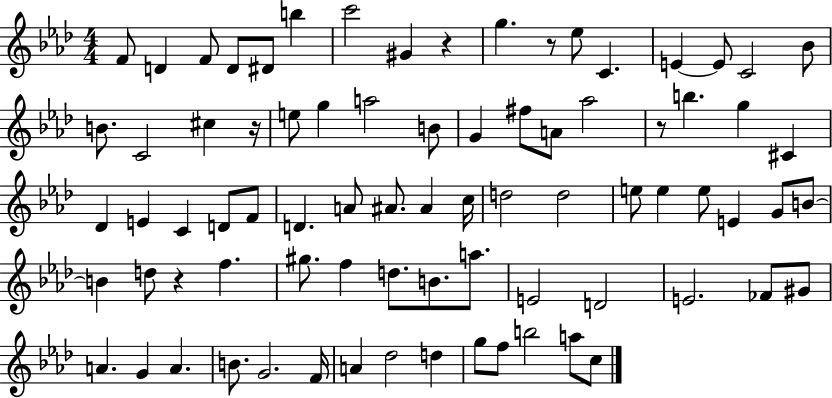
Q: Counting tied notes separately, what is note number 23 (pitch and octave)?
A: G4